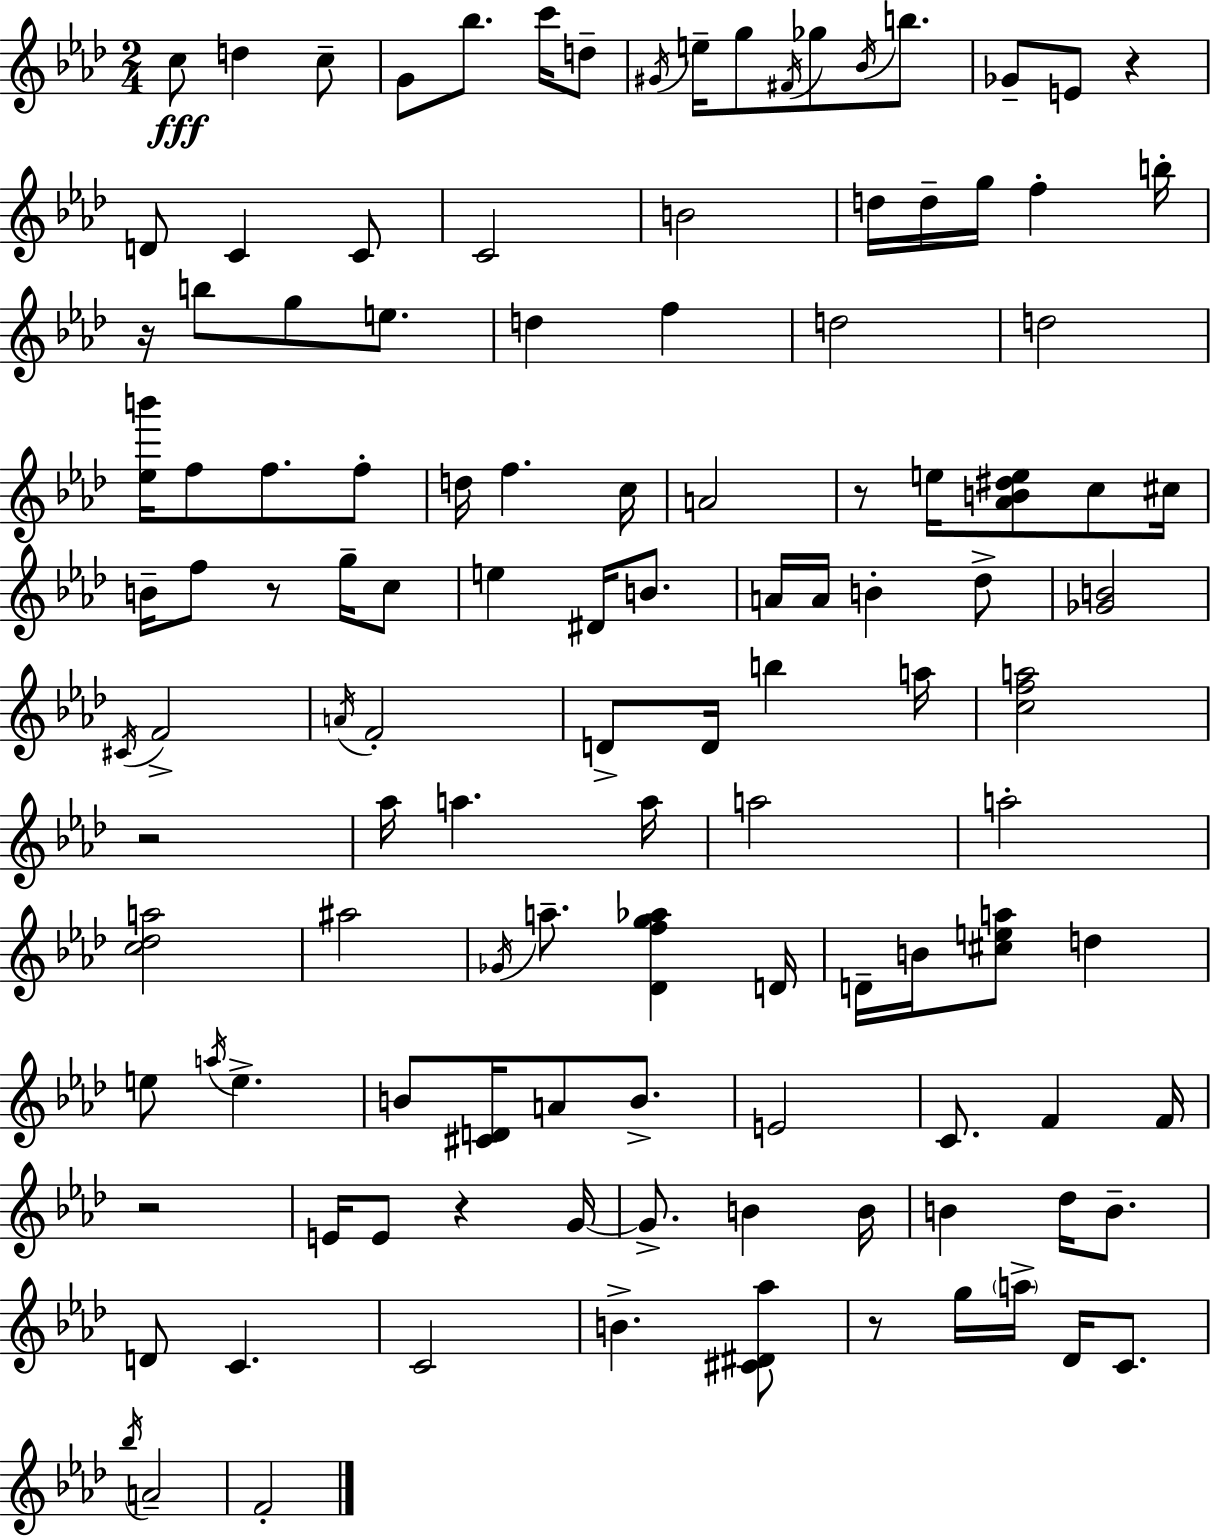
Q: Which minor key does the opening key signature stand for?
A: F minor